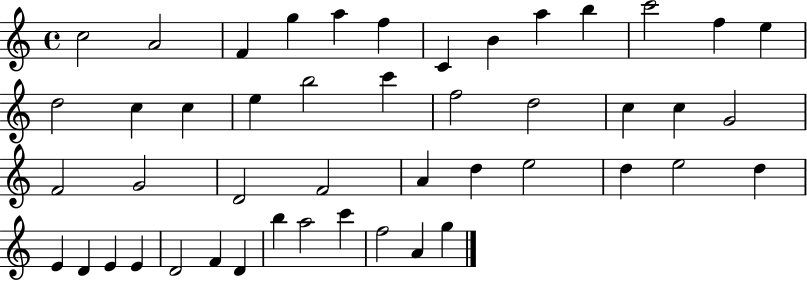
X:1
T:
M:C
L:1/8
K:C
c4 A4 | F2 g2 a2 f2 | C2 B2 a2 b2 | c'4 f2 e2 |
d4 c2 c2 | e2 b4 c'2 | f4 d4 | c2 c2 G4 |
F4 G4 | D4 F4 | A2 d2 e4 | d2 e4 d2 |
E2 D2 E2 E2 | D4 F2 D2 | b2 a4 c'2 | f4 A2 g2 |]